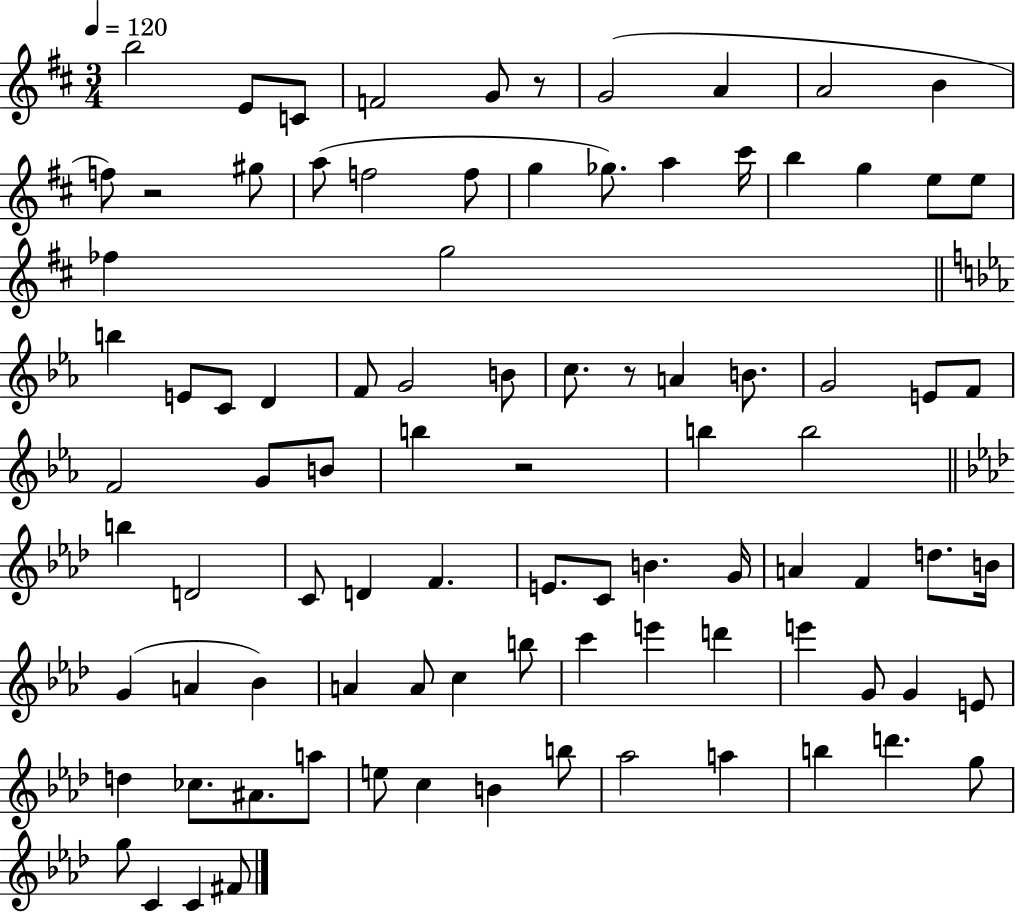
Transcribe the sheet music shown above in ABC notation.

X:1
T:
M:3/4
L:1/8
Q:1/4=120
K:D
b4 E =C | =F4 G z | (G4 A2 | A4 B2 |
=f) z4 ^g | (a =f4 =f | g2 _g3/2) a2 c'/2 | b2 g2 e e |
_f2 g4 ||
K:Eb
=b2 =E C D2 | F G4 =B | c3/2 z =A2 =B3/2 | G4 =E F |
F4 G =B | =b2 z4 | =b2 =b4 ||
K:Fm
=b2 =D4 | C =D2 F3 | =E3/2 C =B3 G/2 | =A2 F2 =d3/2 =B/2 |
(G2 =A2 B2) | =A2 =A c2 =b | c'2 =e'2 =d'2 | =e'2 G G2 =E |
=d2 _c3/2 ^A3/2 =a | =e c2 =B2 =b | a4 =a2 | =b2 =d'3 g |
g C2 C2 ^F |]